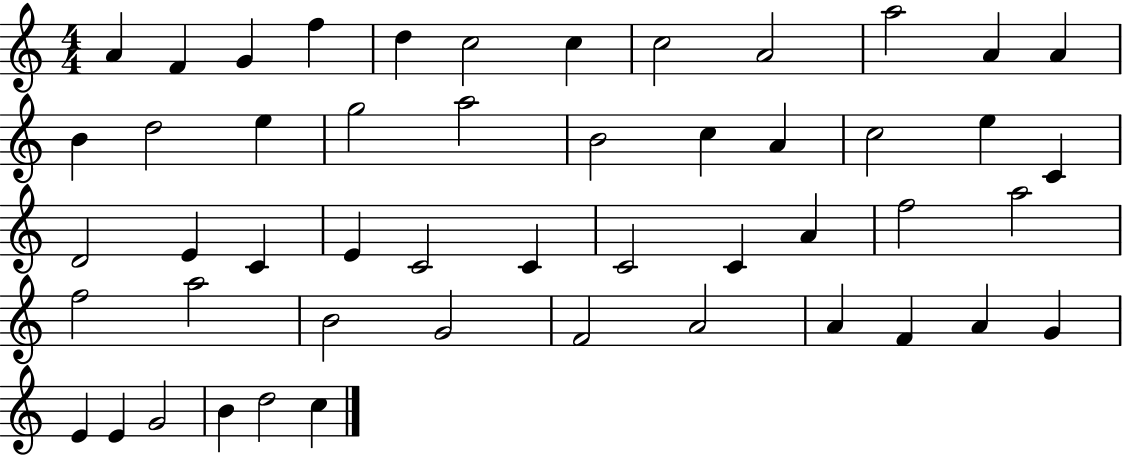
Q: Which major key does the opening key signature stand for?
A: C major